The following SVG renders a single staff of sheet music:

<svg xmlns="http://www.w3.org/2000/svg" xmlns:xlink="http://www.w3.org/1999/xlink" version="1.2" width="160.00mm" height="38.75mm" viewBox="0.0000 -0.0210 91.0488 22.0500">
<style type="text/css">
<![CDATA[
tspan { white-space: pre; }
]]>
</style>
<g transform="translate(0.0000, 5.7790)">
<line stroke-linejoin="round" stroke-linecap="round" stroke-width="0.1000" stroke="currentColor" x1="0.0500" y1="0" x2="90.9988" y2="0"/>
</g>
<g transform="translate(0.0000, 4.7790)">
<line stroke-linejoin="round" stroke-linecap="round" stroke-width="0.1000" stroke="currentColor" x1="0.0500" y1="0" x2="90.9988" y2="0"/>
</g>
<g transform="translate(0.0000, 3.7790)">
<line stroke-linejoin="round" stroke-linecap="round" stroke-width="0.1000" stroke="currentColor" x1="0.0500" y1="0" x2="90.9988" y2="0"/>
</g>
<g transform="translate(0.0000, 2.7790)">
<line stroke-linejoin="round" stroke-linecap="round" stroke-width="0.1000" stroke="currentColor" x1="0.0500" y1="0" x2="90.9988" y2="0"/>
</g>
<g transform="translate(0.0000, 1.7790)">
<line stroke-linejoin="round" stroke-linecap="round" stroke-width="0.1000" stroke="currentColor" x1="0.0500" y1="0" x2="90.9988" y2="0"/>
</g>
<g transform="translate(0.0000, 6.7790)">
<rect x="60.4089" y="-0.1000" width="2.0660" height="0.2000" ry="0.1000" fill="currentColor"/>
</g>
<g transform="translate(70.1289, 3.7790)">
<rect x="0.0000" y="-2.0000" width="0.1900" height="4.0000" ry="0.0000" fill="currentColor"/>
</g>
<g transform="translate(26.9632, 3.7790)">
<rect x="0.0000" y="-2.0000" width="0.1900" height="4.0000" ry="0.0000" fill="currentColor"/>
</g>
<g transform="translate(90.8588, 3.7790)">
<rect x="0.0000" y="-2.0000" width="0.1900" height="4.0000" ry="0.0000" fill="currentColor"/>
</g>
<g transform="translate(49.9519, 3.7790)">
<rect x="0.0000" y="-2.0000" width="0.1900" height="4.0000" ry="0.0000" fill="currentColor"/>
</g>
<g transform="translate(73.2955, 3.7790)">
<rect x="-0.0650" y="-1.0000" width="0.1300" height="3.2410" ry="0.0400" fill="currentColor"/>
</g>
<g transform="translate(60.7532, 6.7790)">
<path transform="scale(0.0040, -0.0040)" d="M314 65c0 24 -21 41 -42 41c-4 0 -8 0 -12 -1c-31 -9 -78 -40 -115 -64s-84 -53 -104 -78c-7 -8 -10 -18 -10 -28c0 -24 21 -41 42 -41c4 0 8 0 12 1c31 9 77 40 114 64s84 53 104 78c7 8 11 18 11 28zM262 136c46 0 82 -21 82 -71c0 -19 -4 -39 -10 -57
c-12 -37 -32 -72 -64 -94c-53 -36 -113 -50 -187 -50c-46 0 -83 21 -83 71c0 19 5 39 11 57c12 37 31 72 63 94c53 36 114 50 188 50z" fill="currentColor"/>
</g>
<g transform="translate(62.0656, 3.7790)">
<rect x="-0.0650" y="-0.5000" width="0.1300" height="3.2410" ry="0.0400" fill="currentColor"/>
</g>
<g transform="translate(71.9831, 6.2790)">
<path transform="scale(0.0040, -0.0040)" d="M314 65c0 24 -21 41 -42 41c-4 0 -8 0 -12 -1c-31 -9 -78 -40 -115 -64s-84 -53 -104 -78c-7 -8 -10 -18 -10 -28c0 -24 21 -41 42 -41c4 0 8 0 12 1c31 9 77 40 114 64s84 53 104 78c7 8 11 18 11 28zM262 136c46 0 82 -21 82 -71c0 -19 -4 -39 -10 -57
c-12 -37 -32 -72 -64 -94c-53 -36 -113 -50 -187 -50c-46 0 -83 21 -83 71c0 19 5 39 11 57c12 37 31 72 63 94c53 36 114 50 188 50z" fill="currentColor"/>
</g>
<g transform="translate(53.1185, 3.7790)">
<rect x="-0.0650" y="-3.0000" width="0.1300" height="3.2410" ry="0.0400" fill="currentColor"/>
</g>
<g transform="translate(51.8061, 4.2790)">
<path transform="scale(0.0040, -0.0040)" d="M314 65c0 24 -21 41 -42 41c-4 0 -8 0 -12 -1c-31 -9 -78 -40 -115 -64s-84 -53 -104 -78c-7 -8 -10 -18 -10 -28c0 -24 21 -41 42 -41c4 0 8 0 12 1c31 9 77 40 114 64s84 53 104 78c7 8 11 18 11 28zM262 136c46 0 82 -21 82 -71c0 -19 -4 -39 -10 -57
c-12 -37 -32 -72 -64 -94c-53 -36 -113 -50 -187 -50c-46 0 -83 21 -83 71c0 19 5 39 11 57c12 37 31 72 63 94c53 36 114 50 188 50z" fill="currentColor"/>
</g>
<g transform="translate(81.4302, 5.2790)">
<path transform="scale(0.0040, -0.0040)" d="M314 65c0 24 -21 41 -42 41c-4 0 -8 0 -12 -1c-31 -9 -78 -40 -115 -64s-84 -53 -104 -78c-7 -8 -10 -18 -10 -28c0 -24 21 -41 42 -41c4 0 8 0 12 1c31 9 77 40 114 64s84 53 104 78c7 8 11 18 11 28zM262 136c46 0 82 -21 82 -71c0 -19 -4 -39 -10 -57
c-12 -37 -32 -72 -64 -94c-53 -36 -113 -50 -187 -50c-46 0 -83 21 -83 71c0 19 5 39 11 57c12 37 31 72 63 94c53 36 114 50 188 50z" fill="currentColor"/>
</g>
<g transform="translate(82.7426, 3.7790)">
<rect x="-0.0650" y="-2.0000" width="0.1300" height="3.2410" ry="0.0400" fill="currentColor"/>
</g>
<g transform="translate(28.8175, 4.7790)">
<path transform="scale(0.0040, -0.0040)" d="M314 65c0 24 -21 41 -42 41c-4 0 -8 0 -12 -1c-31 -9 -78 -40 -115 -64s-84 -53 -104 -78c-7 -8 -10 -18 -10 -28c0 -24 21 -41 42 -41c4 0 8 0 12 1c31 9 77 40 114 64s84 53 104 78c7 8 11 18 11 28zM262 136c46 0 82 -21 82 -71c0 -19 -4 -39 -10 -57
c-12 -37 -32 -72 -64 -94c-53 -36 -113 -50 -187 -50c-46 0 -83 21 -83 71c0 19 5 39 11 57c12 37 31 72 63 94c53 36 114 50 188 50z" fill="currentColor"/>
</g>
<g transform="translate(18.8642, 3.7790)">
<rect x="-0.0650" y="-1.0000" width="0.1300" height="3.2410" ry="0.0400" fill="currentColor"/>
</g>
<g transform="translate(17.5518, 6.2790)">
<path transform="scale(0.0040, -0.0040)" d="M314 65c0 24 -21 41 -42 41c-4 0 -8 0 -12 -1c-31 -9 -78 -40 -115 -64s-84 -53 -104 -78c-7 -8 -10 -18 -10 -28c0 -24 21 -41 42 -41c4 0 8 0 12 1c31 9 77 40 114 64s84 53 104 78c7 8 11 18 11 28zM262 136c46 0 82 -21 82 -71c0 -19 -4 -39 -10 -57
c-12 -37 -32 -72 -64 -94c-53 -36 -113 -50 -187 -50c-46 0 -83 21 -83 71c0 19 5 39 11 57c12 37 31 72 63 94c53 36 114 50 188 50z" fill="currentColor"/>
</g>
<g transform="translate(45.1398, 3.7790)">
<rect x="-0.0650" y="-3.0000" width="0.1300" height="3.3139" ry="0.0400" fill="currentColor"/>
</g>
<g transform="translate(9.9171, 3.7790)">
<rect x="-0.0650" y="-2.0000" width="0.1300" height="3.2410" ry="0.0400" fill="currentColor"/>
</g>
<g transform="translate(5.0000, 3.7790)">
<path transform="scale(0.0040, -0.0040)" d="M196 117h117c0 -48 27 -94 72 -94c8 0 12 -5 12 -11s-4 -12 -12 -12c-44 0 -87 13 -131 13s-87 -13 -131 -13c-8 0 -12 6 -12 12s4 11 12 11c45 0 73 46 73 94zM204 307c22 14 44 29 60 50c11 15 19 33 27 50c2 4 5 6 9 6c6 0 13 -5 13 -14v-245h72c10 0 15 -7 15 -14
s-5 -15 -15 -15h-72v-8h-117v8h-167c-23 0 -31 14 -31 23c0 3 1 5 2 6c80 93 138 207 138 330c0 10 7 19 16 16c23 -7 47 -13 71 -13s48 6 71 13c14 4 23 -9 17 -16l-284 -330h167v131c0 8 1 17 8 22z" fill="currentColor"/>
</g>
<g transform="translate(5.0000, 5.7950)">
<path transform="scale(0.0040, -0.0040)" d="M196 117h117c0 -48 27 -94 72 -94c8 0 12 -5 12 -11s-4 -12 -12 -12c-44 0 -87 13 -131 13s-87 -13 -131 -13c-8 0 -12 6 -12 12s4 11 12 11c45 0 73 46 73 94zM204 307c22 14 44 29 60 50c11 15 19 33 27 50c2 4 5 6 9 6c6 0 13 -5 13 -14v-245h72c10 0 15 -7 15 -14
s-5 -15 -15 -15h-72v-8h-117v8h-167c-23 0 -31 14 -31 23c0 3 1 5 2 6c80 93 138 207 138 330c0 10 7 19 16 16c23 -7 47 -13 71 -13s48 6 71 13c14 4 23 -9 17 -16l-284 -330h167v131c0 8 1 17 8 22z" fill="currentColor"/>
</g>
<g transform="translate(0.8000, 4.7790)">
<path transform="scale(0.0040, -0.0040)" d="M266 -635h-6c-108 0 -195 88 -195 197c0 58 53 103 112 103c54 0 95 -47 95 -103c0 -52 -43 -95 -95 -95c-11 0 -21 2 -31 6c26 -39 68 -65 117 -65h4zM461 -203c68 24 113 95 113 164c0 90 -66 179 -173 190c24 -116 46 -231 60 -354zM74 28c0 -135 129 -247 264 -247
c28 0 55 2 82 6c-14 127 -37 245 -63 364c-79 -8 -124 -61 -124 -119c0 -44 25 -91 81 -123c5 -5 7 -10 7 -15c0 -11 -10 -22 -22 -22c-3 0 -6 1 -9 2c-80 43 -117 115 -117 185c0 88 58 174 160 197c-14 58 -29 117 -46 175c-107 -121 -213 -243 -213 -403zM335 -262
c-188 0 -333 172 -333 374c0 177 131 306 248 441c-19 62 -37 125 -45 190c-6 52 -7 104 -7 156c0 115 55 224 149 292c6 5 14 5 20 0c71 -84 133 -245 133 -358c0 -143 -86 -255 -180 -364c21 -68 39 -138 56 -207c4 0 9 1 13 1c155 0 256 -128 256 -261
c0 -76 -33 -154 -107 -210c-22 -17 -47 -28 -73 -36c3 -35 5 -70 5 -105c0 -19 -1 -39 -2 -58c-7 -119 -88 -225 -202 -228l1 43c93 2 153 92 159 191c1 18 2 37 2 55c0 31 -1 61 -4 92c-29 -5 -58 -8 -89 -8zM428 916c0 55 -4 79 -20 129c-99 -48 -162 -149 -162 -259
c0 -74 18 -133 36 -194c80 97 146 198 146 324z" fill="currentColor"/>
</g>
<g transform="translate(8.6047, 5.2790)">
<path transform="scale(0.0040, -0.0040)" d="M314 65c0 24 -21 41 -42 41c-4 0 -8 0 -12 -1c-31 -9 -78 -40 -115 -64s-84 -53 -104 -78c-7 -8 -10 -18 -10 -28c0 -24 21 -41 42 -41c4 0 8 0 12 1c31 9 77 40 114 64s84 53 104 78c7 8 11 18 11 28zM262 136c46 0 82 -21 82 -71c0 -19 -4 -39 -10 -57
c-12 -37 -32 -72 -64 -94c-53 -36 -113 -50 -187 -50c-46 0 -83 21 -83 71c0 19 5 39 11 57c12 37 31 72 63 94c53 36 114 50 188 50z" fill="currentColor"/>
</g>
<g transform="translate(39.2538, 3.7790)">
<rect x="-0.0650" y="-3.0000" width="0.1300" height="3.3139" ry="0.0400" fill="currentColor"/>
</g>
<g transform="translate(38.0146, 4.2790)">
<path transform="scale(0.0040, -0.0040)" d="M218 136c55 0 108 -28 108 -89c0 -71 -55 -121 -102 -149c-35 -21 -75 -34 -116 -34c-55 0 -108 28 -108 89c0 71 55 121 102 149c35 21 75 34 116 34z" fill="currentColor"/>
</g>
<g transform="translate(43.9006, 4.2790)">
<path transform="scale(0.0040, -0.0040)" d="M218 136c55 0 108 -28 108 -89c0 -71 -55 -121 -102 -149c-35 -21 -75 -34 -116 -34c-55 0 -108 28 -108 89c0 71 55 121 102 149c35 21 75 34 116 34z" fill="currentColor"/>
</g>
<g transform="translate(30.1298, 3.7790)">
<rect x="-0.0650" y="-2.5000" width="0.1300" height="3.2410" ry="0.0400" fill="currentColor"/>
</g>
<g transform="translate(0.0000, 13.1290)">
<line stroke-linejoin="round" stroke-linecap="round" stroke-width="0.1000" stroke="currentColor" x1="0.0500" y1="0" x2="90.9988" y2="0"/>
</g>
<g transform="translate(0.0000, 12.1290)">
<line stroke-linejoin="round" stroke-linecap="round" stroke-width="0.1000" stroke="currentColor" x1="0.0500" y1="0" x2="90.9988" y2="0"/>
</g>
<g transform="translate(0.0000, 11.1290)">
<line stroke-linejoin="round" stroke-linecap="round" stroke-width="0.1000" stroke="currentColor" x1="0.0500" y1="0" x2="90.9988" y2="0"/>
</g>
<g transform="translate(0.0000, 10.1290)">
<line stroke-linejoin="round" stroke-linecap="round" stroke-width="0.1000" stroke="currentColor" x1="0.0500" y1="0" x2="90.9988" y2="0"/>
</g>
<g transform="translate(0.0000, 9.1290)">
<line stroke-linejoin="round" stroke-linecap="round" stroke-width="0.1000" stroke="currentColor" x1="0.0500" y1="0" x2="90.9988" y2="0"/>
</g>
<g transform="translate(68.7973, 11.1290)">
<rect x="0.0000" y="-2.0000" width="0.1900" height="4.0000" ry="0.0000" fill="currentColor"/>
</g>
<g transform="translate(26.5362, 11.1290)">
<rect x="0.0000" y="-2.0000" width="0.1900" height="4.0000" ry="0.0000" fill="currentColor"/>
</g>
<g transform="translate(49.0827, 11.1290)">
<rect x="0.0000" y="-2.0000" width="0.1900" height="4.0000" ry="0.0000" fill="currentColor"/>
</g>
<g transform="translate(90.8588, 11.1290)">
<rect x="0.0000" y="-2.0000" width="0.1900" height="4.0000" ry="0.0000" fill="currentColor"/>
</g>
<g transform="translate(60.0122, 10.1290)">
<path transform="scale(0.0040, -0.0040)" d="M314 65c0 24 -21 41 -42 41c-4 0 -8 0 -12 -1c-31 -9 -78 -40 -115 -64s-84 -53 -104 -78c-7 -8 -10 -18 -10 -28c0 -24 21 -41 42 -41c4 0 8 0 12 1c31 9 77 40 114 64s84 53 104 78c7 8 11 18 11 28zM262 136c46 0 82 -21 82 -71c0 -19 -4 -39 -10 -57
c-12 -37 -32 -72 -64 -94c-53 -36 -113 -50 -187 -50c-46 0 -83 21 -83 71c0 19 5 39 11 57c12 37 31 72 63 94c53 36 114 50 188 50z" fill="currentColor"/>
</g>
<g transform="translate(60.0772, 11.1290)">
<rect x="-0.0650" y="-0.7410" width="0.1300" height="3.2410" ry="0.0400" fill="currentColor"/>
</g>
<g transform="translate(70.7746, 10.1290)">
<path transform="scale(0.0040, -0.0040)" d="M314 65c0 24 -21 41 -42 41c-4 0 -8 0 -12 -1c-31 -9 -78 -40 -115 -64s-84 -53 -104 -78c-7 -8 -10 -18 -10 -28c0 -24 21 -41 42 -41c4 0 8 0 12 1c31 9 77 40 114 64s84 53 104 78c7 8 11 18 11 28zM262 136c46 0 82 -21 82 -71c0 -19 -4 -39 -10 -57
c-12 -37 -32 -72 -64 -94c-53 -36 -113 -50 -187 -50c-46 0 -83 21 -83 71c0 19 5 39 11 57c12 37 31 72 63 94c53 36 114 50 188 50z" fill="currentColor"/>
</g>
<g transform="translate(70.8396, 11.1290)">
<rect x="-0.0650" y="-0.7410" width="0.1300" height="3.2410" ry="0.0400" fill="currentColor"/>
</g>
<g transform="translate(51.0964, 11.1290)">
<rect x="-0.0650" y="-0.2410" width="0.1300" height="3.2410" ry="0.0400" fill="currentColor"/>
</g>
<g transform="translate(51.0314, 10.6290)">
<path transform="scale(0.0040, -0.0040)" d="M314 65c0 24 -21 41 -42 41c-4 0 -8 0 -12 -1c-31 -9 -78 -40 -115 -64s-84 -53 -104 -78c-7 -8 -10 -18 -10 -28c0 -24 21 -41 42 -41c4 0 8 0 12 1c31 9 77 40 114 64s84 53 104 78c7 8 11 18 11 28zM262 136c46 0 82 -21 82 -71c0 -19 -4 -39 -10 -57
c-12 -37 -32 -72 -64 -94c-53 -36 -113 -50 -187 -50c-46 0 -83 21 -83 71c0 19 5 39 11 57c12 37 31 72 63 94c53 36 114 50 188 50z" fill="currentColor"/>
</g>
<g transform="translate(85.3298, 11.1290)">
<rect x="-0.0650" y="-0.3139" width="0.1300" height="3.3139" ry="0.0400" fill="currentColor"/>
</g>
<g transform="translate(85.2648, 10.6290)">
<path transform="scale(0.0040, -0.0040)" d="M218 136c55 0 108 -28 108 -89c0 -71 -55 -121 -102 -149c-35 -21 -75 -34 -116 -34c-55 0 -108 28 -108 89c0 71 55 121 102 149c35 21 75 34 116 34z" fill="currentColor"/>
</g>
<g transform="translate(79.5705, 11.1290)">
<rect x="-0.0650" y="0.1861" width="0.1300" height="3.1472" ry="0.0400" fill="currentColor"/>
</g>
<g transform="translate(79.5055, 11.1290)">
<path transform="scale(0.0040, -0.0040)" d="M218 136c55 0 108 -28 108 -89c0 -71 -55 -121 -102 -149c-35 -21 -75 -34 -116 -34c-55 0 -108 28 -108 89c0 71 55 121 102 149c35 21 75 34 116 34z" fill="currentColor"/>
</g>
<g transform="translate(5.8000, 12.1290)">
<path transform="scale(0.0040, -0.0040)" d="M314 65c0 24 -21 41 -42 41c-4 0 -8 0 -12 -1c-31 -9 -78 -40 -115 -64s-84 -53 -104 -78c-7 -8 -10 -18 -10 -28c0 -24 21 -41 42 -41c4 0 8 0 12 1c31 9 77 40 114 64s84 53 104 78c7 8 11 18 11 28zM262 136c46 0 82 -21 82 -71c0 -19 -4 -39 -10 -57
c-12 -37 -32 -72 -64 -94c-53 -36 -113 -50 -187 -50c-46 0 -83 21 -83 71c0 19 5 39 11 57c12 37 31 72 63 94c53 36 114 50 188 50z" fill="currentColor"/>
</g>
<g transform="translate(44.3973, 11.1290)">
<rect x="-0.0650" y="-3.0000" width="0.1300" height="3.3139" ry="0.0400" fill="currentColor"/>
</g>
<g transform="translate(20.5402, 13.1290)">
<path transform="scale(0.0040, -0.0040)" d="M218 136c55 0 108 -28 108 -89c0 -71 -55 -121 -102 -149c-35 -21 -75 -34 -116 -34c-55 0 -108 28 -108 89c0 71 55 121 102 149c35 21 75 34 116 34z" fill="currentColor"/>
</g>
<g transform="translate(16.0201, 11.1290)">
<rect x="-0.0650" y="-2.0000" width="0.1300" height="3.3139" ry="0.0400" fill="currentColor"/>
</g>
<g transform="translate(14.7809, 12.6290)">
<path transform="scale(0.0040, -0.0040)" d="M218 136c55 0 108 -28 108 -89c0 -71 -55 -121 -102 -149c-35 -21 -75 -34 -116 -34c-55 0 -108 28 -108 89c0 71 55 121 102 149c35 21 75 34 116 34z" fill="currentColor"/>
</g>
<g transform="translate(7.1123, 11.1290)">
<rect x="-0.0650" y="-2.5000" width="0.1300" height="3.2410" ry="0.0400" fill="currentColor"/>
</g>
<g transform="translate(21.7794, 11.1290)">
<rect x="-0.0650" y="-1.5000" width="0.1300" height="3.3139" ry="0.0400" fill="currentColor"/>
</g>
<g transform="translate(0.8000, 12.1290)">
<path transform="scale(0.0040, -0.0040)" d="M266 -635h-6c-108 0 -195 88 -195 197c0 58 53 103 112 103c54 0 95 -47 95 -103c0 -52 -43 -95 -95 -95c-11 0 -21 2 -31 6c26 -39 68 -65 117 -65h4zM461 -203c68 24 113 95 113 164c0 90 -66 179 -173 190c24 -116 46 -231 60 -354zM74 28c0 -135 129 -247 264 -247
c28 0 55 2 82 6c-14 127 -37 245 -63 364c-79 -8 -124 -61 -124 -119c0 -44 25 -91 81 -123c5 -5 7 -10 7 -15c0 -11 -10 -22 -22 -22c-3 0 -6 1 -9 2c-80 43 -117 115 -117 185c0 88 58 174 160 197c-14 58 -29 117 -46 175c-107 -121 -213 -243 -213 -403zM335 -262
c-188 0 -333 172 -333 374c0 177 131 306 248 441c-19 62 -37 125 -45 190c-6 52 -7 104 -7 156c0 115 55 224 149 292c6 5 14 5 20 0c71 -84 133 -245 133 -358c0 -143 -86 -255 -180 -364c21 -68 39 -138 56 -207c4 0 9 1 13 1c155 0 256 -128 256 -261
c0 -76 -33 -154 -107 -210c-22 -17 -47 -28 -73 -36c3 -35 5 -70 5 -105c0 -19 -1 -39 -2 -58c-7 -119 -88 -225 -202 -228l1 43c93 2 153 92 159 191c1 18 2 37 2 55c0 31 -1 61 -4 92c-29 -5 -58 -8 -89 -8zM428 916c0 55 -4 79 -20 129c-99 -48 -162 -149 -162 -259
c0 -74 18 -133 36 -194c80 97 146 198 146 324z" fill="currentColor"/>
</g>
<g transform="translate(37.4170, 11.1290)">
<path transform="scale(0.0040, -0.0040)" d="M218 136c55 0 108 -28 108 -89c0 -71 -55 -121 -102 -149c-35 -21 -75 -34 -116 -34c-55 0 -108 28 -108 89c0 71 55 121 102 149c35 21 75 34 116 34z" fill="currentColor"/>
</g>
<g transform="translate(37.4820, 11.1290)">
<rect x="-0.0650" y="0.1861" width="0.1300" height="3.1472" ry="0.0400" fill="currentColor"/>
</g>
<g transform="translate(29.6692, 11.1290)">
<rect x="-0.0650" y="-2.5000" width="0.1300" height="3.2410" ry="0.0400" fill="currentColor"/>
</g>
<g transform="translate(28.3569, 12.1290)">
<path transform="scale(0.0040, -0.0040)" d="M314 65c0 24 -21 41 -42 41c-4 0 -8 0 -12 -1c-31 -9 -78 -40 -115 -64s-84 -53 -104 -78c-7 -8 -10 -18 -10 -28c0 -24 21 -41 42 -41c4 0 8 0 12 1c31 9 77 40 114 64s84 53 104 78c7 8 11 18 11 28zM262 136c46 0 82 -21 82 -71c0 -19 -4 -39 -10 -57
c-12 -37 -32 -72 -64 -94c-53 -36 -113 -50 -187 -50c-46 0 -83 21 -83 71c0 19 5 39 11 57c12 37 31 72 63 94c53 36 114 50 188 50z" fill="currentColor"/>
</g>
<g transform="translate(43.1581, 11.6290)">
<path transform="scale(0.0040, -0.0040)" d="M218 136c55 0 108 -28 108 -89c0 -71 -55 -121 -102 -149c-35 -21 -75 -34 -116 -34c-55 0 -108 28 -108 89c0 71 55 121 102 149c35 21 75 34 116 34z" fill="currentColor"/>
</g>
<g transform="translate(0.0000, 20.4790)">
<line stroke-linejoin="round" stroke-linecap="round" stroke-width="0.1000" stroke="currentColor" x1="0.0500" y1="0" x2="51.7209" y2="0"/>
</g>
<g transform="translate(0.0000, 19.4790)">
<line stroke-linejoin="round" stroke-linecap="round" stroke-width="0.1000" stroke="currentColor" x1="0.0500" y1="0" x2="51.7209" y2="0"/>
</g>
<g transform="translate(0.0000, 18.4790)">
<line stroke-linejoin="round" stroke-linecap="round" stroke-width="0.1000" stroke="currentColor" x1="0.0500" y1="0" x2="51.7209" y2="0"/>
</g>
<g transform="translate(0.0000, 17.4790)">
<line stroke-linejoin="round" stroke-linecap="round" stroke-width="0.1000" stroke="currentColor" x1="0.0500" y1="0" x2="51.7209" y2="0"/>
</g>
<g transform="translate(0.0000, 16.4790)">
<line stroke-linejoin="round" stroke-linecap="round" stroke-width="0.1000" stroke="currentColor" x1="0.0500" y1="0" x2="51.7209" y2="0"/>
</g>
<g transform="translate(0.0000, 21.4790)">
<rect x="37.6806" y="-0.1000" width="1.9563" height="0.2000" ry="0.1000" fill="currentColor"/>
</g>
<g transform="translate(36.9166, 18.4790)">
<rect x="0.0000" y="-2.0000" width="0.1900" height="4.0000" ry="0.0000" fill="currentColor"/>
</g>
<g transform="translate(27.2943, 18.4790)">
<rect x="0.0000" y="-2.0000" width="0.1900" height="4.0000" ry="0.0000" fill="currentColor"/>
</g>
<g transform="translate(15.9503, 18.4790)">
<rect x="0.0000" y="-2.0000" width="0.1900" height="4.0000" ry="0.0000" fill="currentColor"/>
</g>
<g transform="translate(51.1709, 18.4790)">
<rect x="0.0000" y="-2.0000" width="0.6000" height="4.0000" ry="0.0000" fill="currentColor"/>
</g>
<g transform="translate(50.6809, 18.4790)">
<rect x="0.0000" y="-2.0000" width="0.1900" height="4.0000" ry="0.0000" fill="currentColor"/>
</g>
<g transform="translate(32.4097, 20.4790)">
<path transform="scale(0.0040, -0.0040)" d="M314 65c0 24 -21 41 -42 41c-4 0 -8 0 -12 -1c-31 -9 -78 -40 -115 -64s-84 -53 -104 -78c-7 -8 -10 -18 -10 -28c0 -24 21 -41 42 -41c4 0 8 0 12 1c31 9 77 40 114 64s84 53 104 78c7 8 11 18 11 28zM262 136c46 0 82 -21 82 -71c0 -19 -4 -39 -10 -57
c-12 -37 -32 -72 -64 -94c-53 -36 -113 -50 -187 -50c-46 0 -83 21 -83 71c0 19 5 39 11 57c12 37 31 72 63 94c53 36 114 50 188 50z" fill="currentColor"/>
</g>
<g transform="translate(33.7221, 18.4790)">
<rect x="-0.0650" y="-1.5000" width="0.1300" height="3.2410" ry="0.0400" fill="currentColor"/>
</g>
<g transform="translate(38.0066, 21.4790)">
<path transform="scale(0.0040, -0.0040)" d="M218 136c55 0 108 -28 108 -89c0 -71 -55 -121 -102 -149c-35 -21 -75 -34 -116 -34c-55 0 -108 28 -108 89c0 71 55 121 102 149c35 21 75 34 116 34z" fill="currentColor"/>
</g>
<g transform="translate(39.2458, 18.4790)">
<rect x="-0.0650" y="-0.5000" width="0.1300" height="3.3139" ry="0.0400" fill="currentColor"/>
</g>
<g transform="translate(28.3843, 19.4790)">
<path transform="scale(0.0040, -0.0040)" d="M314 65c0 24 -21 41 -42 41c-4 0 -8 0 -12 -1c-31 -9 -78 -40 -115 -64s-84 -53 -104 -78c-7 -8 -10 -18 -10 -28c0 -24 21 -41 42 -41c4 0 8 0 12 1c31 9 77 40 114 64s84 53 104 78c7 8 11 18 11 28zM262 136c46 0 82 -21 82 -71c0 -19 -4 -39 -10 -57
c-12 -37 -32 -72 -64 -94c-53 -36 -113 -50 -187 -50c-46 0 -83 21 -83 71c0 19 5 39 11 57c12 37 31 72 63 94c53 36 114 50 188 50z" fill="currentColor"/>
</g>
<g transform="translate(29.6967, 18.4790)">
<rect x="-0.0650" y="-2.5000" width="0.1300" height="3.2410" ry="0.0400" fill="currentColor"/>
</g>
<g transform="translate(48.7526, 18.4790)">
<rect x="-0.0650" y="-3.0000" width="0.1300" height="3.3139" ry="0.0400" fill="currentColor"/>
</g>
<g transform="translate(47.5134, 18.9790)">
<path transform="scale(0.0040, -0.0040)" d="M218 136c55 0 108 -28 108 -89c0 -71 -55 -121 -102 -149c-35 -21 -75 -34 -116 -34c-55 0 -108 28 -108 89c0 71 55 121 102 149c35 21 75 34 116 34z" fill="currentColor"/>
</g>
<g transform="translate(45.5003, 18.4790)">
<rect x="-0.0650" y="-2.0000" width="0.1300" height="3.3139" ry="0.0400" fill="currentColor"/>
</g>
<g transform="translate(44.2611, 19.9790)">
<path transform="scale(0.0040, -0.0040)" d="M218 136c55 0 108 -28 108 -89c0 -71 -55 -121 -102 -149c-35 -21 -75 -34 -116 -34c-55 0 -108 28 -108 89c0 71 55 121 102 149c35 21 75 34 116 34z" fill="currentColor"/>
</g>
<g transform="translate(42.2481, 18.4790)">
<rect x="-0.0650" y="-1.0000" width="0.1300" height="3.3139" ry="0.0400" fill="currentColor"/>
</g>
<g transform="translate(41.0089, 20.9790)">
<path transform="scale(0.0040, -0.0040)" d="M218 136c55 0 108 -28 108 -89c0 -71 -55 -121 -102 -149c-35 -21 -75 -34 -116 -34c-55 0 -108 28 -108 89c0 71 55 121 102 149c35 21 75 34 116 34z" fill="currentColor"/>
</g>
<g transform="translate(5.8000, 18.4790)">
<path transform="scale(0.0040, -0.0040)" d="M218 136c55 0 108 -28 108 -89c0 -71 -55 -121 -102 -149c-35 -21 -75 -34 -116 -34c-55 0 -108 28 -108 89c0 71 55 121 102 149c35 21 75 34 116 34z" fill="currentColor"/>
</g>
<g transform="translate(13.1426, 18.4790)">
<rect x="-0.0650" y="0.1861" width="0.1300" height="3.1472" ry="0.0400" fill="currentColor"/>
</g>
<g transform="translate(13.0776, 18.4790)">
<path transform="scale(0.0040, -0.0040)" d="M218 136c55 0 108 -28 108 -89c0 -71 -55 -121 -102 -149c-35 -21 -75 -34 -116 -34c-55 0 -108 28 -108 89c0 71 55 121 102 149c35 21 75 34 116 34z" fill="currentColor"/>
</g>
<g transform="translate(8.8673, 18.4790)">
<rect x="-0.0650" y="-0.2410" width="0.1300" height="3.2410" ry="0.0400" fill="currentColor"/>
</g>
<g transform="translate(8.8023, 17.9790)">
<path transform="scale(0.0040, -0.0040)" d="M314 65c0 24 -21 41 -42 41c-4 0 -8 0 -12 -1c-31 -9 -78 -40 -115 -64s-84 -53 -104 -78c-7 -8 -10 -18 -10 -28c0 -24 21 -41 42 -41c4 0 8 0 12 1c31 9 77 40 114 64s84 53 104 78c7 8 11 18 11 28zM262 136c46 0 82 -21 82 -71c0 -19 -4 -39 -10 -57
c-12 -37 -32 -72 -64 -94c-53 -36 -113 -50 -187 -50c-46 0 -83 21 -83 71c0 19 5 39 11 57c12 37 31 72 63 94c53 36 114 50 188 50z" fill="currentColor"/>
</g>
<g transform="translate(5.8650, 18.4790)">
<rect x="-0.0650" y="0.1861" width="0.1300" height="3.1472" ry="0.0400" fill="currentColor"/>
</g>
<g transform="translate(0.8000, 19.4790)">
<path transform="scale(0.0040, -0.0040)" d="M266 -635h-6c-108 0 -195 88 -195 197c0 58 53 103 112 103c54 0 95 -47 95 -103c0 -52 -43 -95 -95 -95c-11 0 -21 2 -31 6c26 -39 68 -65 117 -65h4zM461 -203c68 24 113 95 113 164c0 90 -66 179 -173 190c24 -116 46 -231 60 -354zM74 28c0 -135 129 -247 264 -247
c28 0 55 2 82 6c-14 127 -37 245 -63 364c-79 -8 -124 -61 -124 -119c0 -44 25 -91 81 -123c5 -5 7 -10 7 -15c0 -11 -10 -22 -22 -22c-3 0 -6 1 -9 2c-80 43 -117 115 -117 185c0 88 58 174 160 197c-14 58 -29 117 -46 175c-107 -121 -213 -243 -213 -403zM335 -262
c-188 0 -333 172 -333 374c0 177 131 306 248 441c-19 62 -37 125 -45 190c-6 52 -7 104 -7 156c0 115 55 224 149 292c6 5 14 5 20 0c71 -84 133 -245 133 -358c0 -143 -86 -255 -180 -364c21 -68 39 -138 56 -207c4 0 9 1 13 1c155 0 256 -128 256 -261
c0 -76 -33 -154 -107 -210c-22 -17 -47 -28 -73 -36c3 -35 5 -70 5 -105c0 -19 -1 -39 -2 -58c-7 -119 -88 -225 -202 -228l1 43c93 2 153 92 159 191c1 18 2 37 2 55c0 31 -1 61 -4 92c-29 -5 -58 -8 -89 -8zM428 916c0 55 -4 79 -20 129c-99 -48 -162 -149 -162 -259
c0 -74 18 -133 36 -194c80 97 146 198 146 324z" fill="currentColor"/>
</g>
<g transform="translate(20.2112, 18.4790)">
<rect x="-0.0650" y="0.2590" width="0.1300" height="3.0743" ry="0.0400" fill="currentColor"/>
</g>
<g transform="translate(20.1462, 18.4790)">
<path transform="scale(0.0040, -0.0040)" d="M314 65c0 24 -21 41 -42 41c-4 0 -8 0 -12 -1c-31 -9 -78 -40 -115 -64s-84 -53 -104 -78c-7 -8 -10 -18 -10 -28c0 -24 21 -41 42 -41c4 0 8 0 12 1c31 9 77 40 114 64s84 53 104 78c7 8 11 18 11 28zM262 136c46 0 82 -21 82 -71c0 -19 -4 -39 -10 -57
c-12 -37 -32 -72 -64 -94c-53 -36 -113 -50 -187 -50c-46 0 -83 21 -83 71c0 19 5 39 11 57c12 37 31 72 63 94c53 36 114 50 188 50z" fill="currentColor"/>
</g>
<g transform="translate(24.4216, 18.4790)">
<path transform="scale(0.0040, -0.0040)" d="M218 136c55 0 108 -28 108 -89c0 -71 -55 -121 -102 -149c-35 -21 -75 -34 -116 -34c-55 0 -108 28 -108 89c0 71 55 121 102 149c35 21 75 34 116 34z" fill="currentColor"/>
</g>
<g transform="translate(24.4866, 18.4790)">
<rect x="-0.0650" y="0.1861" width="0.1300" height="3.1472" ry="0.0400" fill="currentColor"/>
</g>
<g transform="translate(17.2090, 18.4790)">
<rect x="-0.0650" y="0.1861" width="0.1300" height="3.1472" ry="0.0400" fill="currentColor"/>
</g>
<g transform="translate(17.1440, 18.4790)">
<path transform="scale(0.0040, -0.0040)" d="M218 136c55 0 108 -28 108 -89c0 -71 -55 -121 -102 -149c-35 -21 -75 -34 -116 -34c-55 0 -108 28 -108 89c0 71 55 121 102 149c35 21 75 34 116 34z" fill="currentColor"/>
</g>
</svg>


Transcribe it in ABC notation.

X:1
T:
M:4/4
L:1/8
K:C
F4 D4 | G4 A2 A2 | A4 C4 | D4 F4 |
G4 F2 E2 | G4 B2 A2 | c4 d4 | d4 B2 c2 |
B2 c4 B2 | B2 B4 B2 | G4 E4 | C2 D2 F2 A2 |]